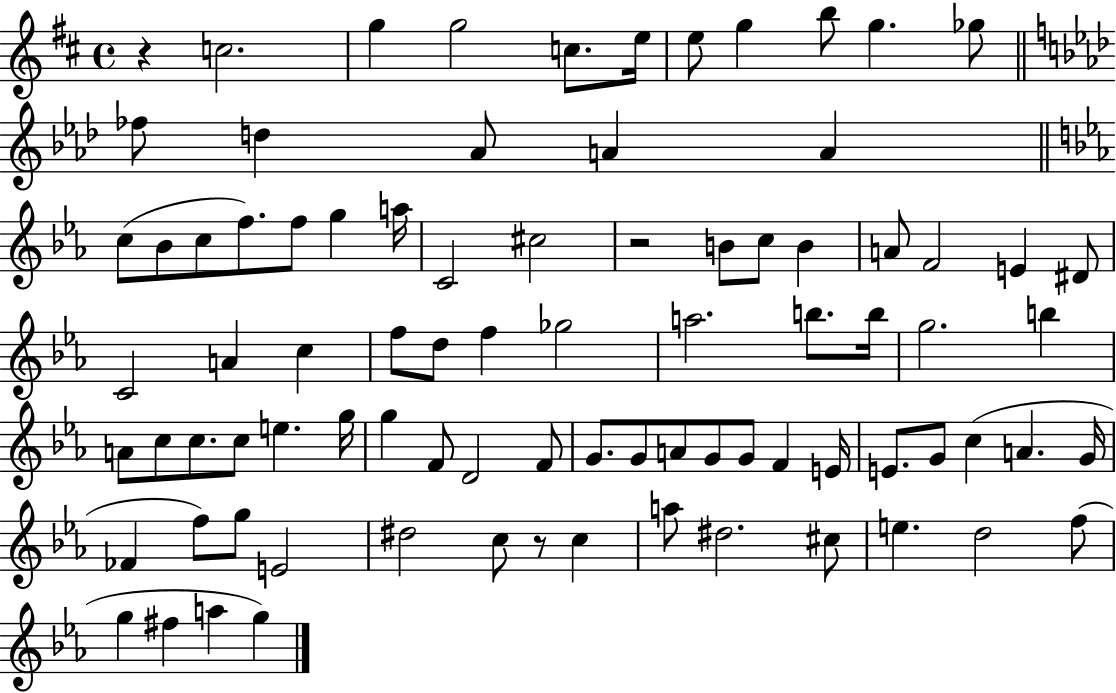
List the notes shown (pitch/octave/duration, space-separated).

R/q C5/h. G5/q G5/h C5/e. E5/s E5/e G5/q B5/e G5/q. Gb5/e Fb5/e D5/q Ab4/e A4/q A4/q C5/e Bb4/e C5/e F5/e. F5/e G5/q A5/s C4/h C#5/h R/h B4/e C5/e B4/q A4/e F4/h E4/q D#4/e C4/h A4/q C5/q F5/e D5/e F5/q Gb5/h A5/h. B5/e. B5/s G5/h. B5/q A4/e C5/e C5/e. C5/e E5/q. G5/s G5/q F4/e D4/h F4/e G4/e. G4/e A4/e G4/e G4/e F4/q E4/s E4/e. G4/e C5/q A4/q. G4/s Fb4/q F5/e G5/e E4/h D#5/h C5/e R/e C5/q A5/e D#5/h. C#5/e E5/q. D5/h F5/e G5/q F#5/q A5/q G5/q